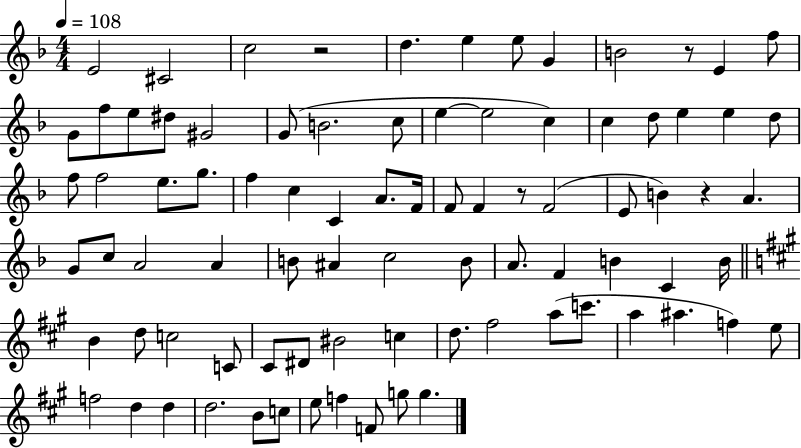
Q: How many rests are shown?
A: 4